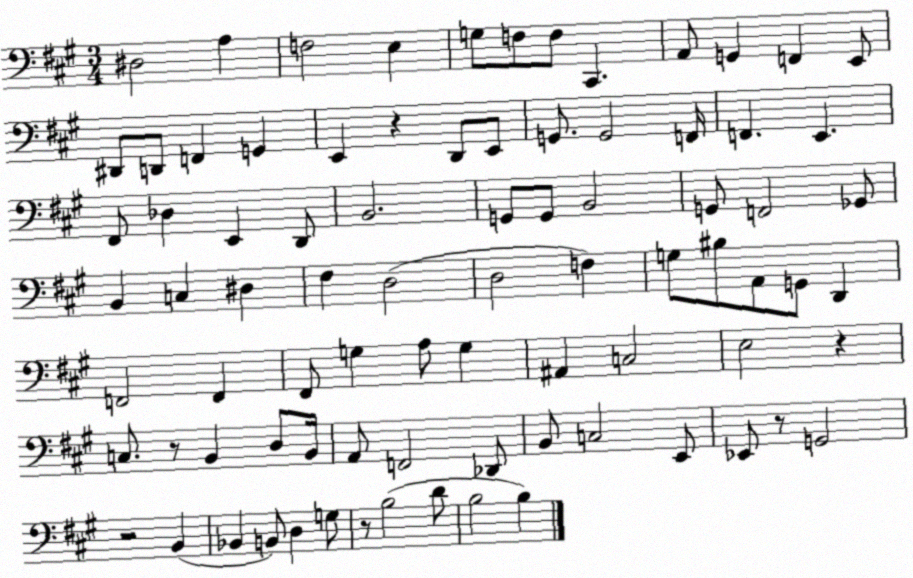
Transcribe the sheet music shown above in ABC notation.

X:1
T:
M:3/4
L:1/8
K:A clef=bass
^D,4 A,2 | =F,4 E,2 | =G, =F, =F, C,,3 | A,, =G,,2 =F,,2 E,, |
^D,, =D,, =F,,2 =G,,2 | E,,2 z2 D,, E,, | =G,,3/2 =G,,4 =F,,/2 | =F,,3 E,,3 |
F,, _D,2 E,,2 =D,, | B,,6 | =G,, =G,, B,,4 | =G,, =F,,4 _G,, |
B,,2 =C,2 ^D,2 | F,2 (D,4 | D,4 =F,2) | =G, ^B, A,, =G,, D,,2 |
=F,,4 =F,,2 | F,, =G,2 A, =G,2 | ^A,,2 =C,4 | E,4 z2 |
=C,3/2 z B,,2 D, B,,/2 | A,, =F,,4 _D,, | B,, =C,4 E,, | _E,, z =G,,4 |
z4 (B,,2 | _B,,2 =B,,) D,2 =G, | z (B,4 D | B,4 B,2) |]